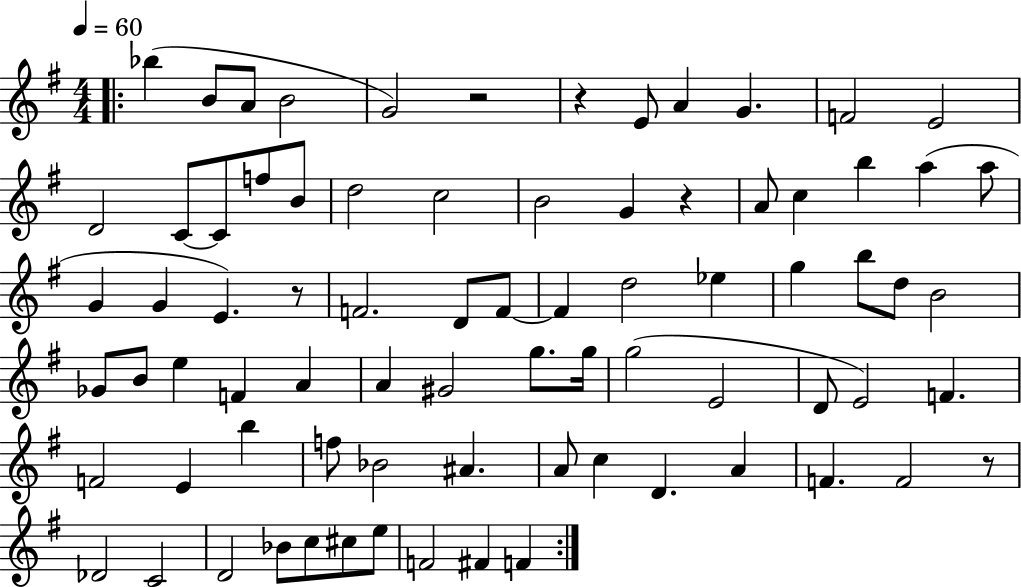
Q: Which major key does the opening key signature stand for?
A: G major